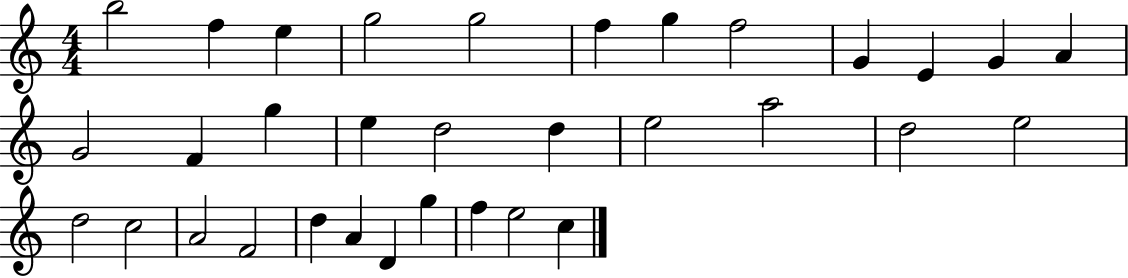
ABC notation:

X:1
T:
M:4/4
L:1/8
K:C
b4 f2 e2 | g4 g4 | f2 g2 f4 | G2 E2 G2 A2 |
G4 F2 g2 | e2 d4 d2 | e4 a4 | d4 e4 |
d4 c4 | A4 F4 | d2 A2 D2 g2 | f2 e4 c2 |]